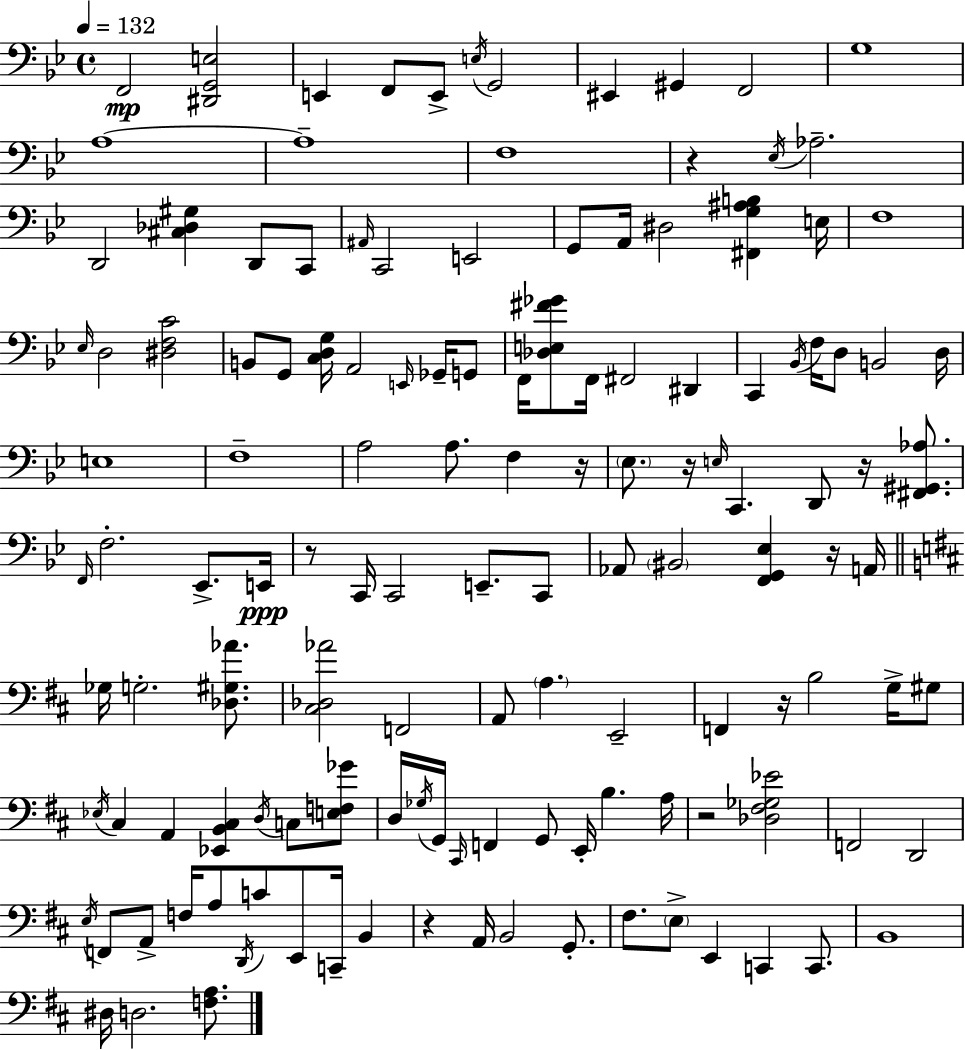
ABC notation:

X:1
T:
M:C
L:1/8
Q:1/4=132
K:Bb clef=bass
!mp!F,,4 [^D,,G,,=E,]4 | =E,,2 F,, !accent!=E,, {/=E,/2} G,,4 | ^E,,2 ^G,,2 F,,4 | G,8 |
A,8- | !tenuto!A,8 | F,8 | z2 {/E,/2} !tenuto!_A,6 |
D,,4 [^C,_D,^G,]2 =D,, =C,, | {^A,,/2} C,,4 =E,,4 | G,, A,,/2 ^D,4 [^F,,G,^A,=B,]2 =E,/2 | F,8 |
{E,/2} D,4 [^D,F,C]4 | =B,, G,, [C,D,G,]/2 A,,4 {=E,,/2} !tenuto!_G,,/2 =G,, | F,,/2 [_D,=E,^F_G] =F,,/2 ^F,,4 ^D,,2 | C,,2 {/B,,/2} F,/2 D, =B,,4 D,/2 |
=E,8 | !tenuto!F,8 | A,4 A,3/2 F,2 z/2 | E,3/2 z/2 {=E,/2} C,,3 D,, z/2 [^F,,^G,,_A,]3/2 |
{F,,/2} .F,6 !accent!E,,3/2 !ppp!=E,,/2 | z C,,/2 C,,4 !tenuto!=E,,3/2 C,, | _A,, ^B,,4 [F,,G,,E,]2 z/2 =A,,/2 ||
K:Bm clef=bass
_G,/2 .=G,6 [_D,^G,_A]3/2 | [C,_D,_A]4 =F,,4 | A,, A,3 !tenuto!E,,4 | =F,,2 z/2 B,4 !accent!G,/2 ^G, |
{/_E,/2} C,2 A,,2 [_E,,B,,C,]2 {/D,/2} =C, [=E,=F,_G] | D,/2 {/_G,/2} =G,,/2 {C,,/2} =F,,2 =G,, .E,,/2 B,3 A,/2 | z4 [_D,F,_G,_E]4 | =F,,4 D,,4 |
{/E,/2} =F,, !accent!A,, =F,/2 A, {/D,,/2} =C E,, !tenuto!=C,,/2 B,,2 | z2 A,,/2 B,,4 .G,,3/2 | F,3/2 !accent!E, E,,2 =C,,2 =C,,3/2 | B,,8 |
^D,/2 =D,6 [=F,A,]3/2 |]